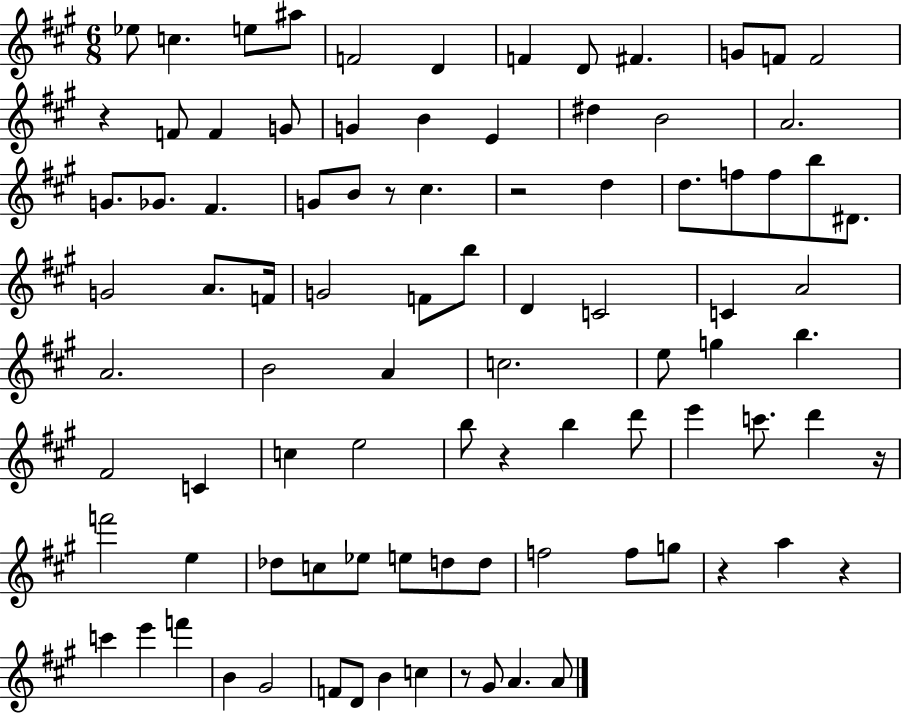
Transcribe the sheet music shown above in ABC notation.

X:1
T:
M:6/8
L:1/8
K:A
_e =c3 =e ^a | =F4 D2 | =F2 D ^F3 | =G =F =F4 |
z2 =F =F2 =G | =G2 B2 E2 | ^d2 B4 | A6 |
=G3/2 _G3/2 F3 | =G B z c3 | z4 d2 | d3/2 =f =f b ^D3/2 |
=G4 A3/2 =F/2 | =G4 =F b | D2 =C4 | =C2 A4 |
A6 | B4 A2 | =c6 | e =g2 b3 |
F4 =C2 | =c2 e4 | b z2 b2 d' | e'2 =c'3/2 d'2 z/2 |
=f'4 e2 | _d =c _e =e =d =d | =f4 =f =g | z2 a2 z2 |
=c'2 e'2 =f'2 | B2 G4 | =F D B2 =c2 | z G A3 A |]